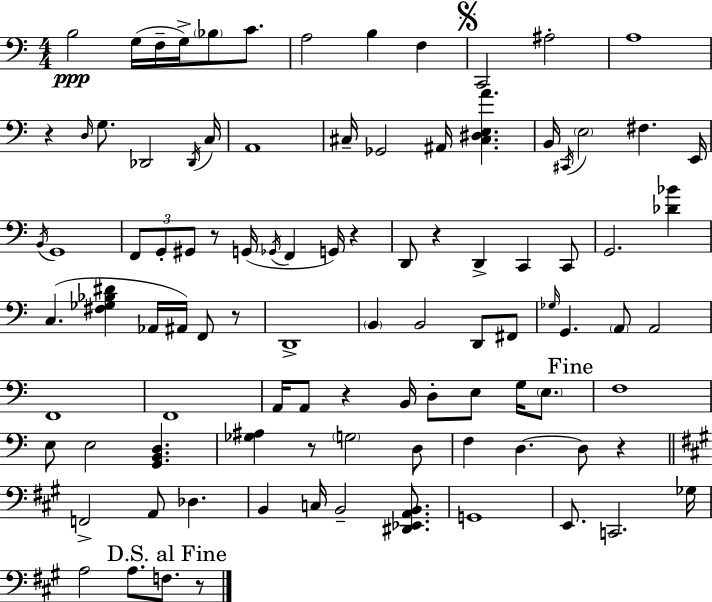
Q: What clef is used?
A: bass